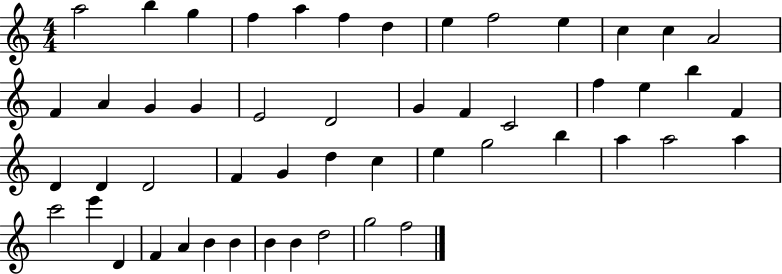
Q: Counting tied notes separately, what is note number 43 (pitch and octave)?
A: F4